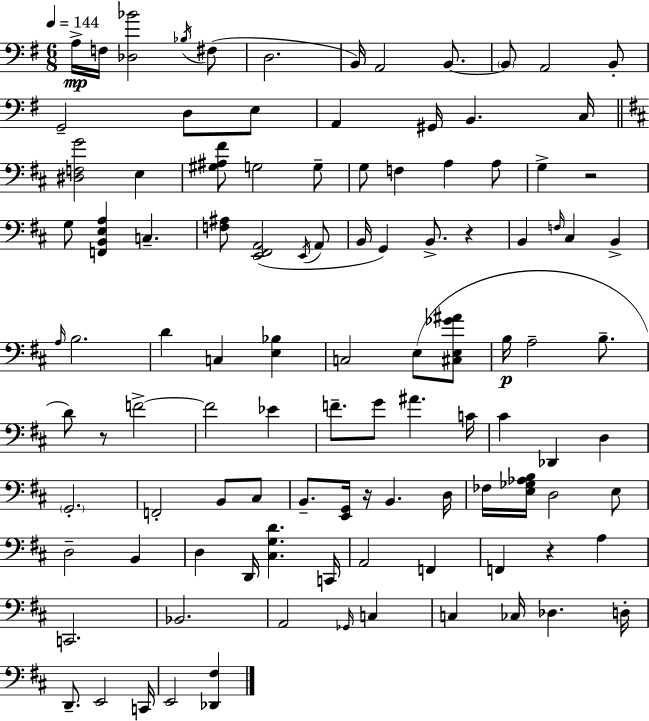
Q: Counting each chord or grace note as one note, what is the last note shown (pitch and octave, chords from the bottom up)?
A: [Db2,F#3]